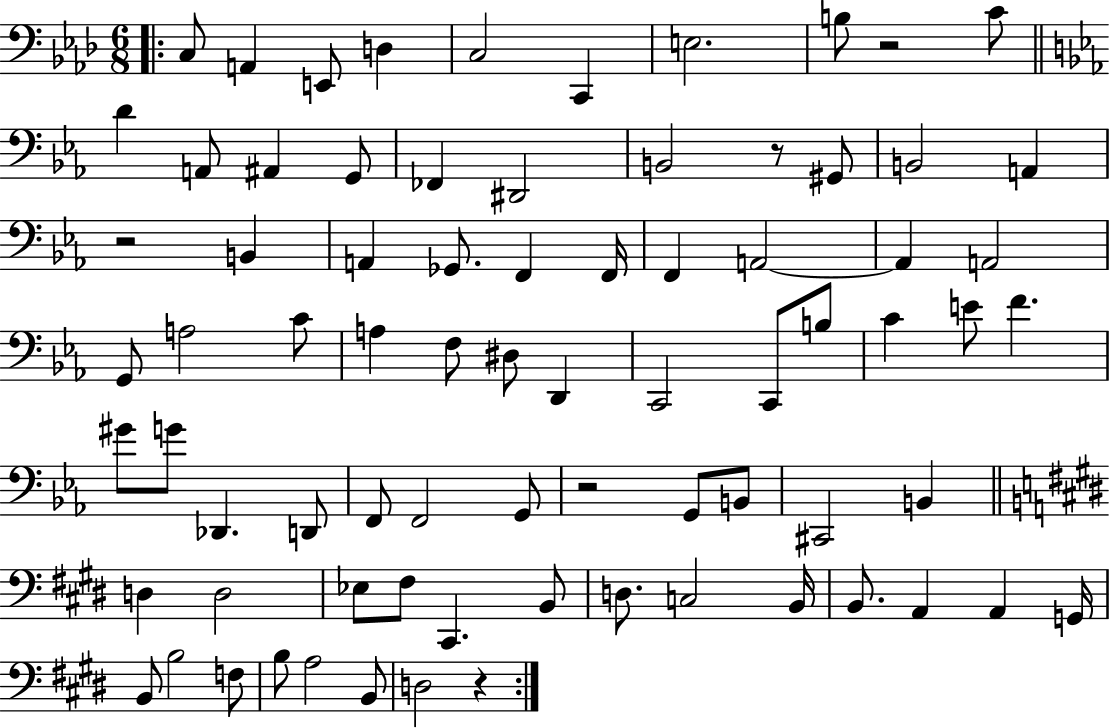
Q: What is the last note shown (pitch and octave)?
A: D3